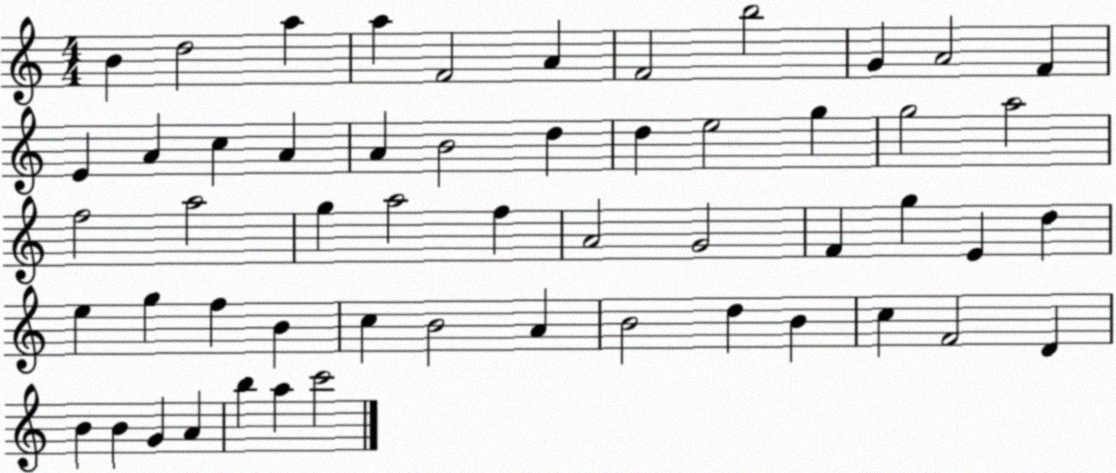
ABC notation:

X:1
T:
M:4/4
L:1/8
K:C
B2 d4 a2 | a2 F4 A2 | F4 b4 | G2 A4 F2 |
E2 A2 c2 A2 | A2 B4 d2 | d2 e4 g2 | g4 a4 |
f4 a4 | g2 a4 f2 | A4 G4 | F2 g2 E2 d2 |
e2 g2 f2 B2 | c2 B4 A2 | B4 d2 B2 | c2 F4 D2 |
B2 B2 G2 A2 | b2 a2 c'4 |]